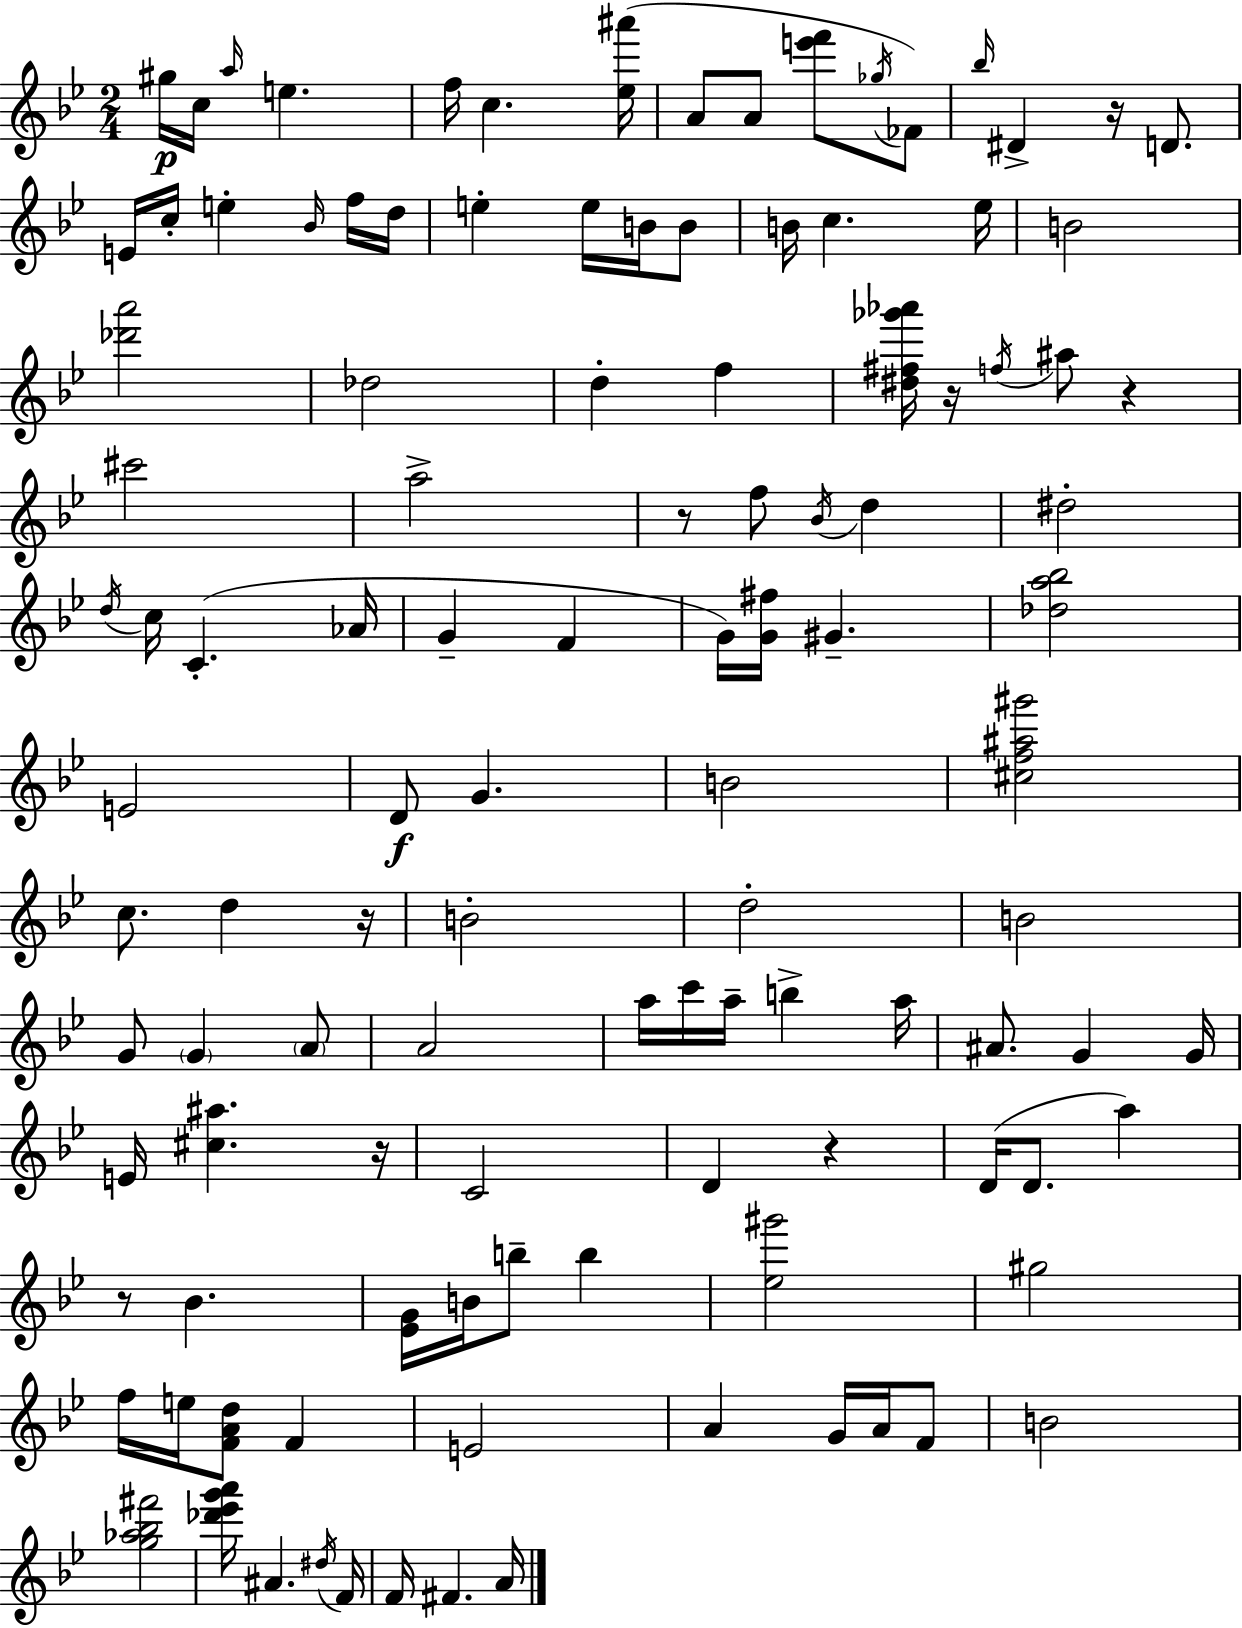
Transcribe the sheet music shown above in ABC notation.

X:1
T:
M:2/4
L:1/8
K:Gm
!p!^g/2 c/2 {a/2} =e3 | f/2 c3 ([e^a']/2 | A A [=e'f'] {/_g/2} _F) | {b/2} !accent!^D2 z/2 =D3/2 |
=E/2 .c/2 .=e2 {B/2} f/2 d/2 | .=e2 =e/2 =B/2 =B | =B/2 c3 e/2 | =B4 |
[_d'a']4 | _d4 | .d2 f2 | [^d^f_g'_a']/2 z/2 {/=f/2} ^a z2 |
^c'4 | !accent!a4 | z f {/B/2} d2 | .^d4 |
{/d/2} c/2 (.C3 _A/2 | !tenuto!G2 F2 | G/2) [G^f]/2 !tenuto!^G3 | [_dab]4 |
=E4 | !f!D G3 | =B4 | [^cf^a^g']4 |
c3/2 d2 z/2 | .=B4 | .d4 | =B4 |
G G2 A | A4 | a/2 c'/2 !tenuto!a/2 !accent!=b2 a/2 | ^A3/2 G2 G/2 |
=E/2 [^c^a]3 z/2 | C4 | D2 z2 | (D/2 D3/2 a2) |
z B3 | [EG]/2 =B/2 !tenuto!=b =b2 | [e^g']4 | ^g4 |
f/2 =e/2 [FAd] F2 | =E4 | A2 G/2 A/2 F | =B4 |
[g_ab^f']4 | [_d'e'g'a']/2 ^A3 {/^d/2} F/2 | F/2 ^F3 A/2 |]